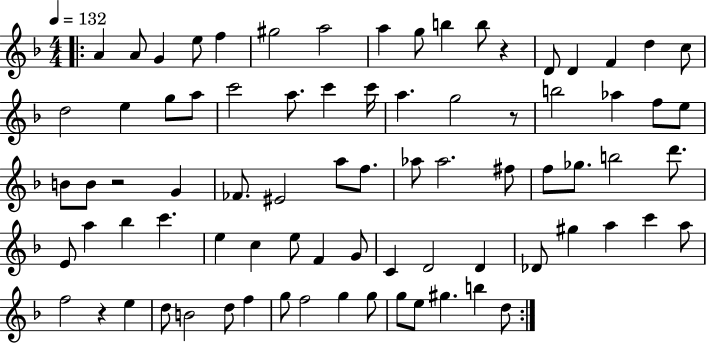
{
  \clef treble
  \numericTimeSignature
  \time 4/4
  \key f \major
  \tempo 4 = 132
  \repeat volta 2 { \bar ".|:" a'4 a'8 g'4 e''8 f''4 | gis''2 a''2 | a''4 g''8 b''4 b''8 r4 | d'8 d'4 f'4 d''4 c''8 | \break d''2 e''4 g''8 a''8 | c'''2 a''8. c'''4 c'''16 | a''4. g''2 r8 | b''2 aes''4 f''8 e''8 | \break b'8 b'8 r2 g'4 | fes'8. eis'2 a''8 f''8. | aes''8 aes''2. fis''8 | f''8 ges''8. b''2 d'''8. | \break e'8 a''4 bes''4 c'''4. | e''4 c''4 e''8 f'4 g'8 | c'4 d'2 d'4 | des'8 gis''4 a''4 c'''4 a''8 | \break f''2 r4 e''4 | d''8 b'2 d''8 f''4 | g''8 f''2 g''4 g''8 | g''8 e''8 gis''4. b''4 d''8 | \break }
}